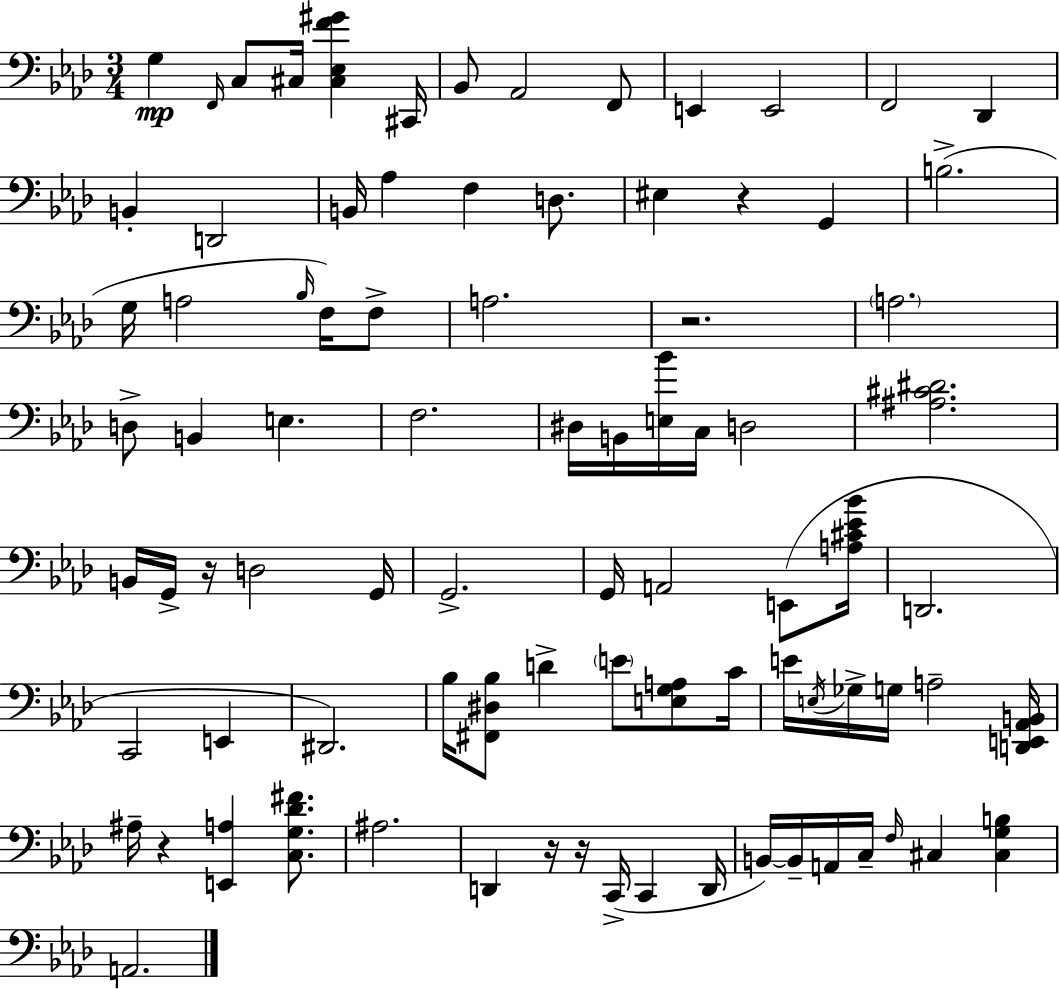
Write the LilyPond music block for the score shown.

{
  \clef bass
  \numericTimeSignature
  \time 3/4
  \key aes \major
  g4\mp \grace { f,16 } c8 cis16 <cis ees f' gis'>4 cis,16 | bes,8 aes,2 f,8 | e,4 e,2 | f,2 des,4 | \break b,4-. d,2 | b,16 aes4 f4 d8. | eis4 r4 g,4 | b2.->( | \break g16 a2 \grace { bes16 } f16) f8-> | a2. | r2. | \parenthesize a2. | \break d8-> b,4 e4. | f2. | dis16 b,16 <e bes'>16 c16 d2 | <ais cis' dis'>2. | \break b,16 g,16-> r16 d2 g,16 | g,2.-> | g,16 a,2 e,8( <a cis' ees' bes'>16 | d,2. | \break c,2 e,4 | dis,2.) | bes16 <fis, dis bes>8 d'4-> \parenthesize e'8 <e g a>8 c'16 | e'16 \acciaccatura { e16 } ges16-> g16 a2-- <d, e, aes, b,>16 | \break ais16-- r4 <e, a>4 <c g des' fis'>8. | ais2. | d,4 r16 r16 c,16->( c,4 d,16 | b,16~) b,16-- a,16 c16-- \grace { f16 } cis4 <cis g b>4 | \break a,2. | \bar "|."
}